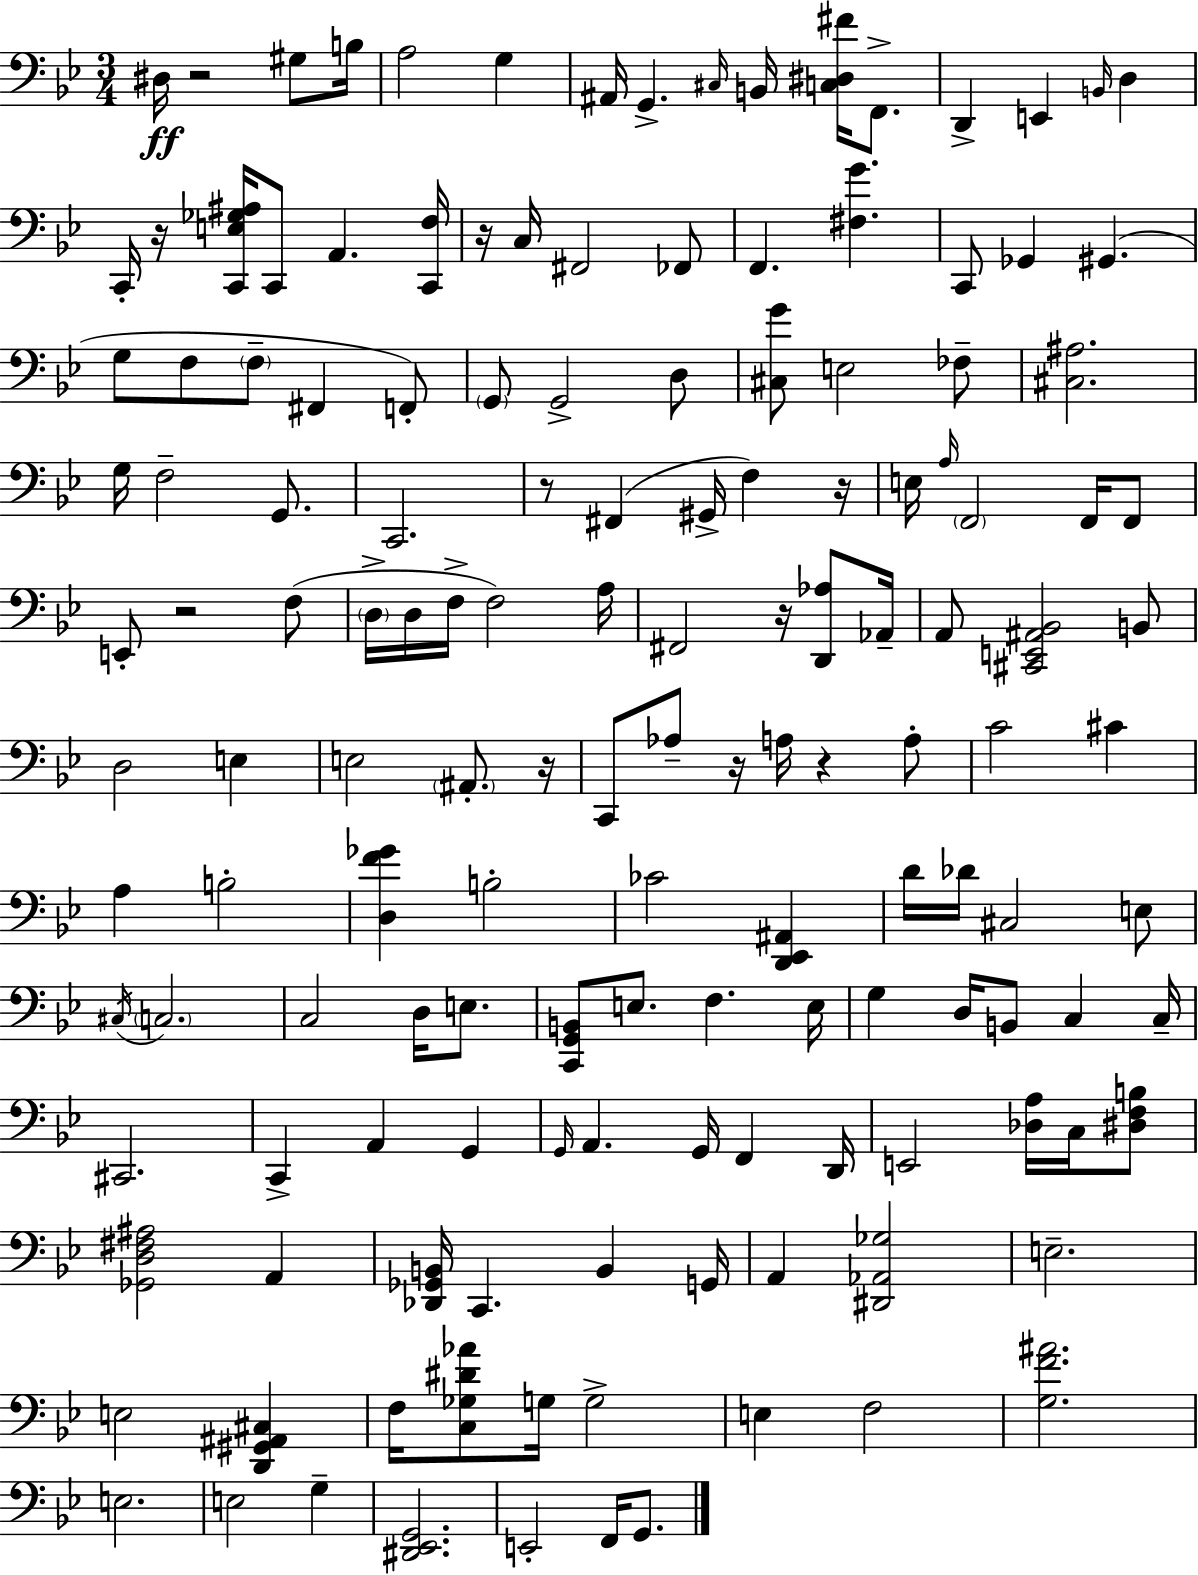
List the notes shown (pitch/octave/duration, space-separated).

D#3/s R/h G#3/e B3/s A3/h G3/q A#2/s G2/q. {C#3/s} B2/s [C3,D#3,F#4]/s F2/e. D2/q E2/q {B2/s} D3/q C2/s R/s [C2,E3,Gb3,A#3]/s C2/e A2/q. [C2,F3]/s R/s C3/s F#2/h Fb2/e F2/q. [F#3,G4]/q. C2/e Gb2/q G#2/q. G3/e F3/e F3/e F#2/q F2/e G2/e G2/h D3/e [C#3,G4]/e E3/h Fb3/e [C#3,A#3]/h. G3/s F3/h G2/e. C2/h. R/e F#2/q G#2/s F3/q R/s E3/s {A3/s} F2/h F2/s F2/e E2/e R/h F3/e D3/s D3/s F3/s F3/h A3/s F#2/h R/s [D2,Ab3]/e Ab2/s A2/e [C#2,E2,A#2,Bb2]/h B2/e D3/h E3/q E3/h A#2/e. R/s C2/e Ab3/e R/s A3/s R/q A3/e C4/h C#4/q A3/q B3/h [D3,F4,Gb4]/q B3/h Cb4/h [D2,Eb2,A#2]/q D4/s Db4/s C#3/h E3/e {C#3/s} C3/h. C3/h D3/s E3/e. [C2,G2,B2]/e E3/e. F3/q. E3/s G3/q D3/s B2/e C3/q C3/s C#2/h. C2/q A2/q G2/q {G2/s} A2/q. G2/s F2/q D2/s E2/h [Db3,A3]/s C3/s [D#3,F3,B3]/e [Gb2,D3,F#3,A#3]/h A2/q [Db2,Gb2,B2]/s C2/q. B2/q G2/s A2/q [D#2,Ab2,Gb3]/h E3/h. E3/h [D2,G#2,A#2,C#3]/q F3/s [C3,Gb3,D#4,Ab4]/e G3/s G3/h E3/q F3/h [G3,F4,A#4]/h. E3/h. E3/h G3/q [D#2,Eb2,G2]/h. E2/h F2/s G2/e.